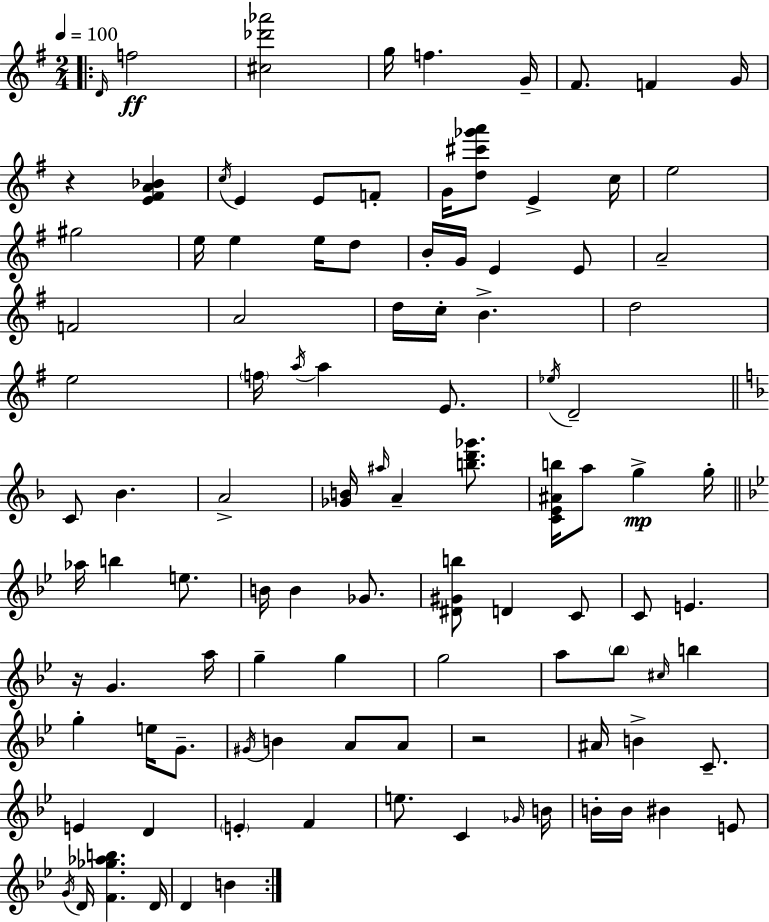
X:1
T:
M:2/4
L:1/8
Q:1/4=100
K:G
|: {D/2} !ff!=f4 | [^c_d'_a']4 | g/2 =f3 !tenuto!G/2 | F3/2 =F2 G/2 |
z2 [EFA_B]2 | {/c/2} E2 E .=F | G/2 [d^c'_g'a'] !accent!E2 =c/2 | e4 |
^g4 | e/2 e2 e/2 d | .B/2 G/2 E2 E | !tenuto!A4 |
=F4 | A4 | d/2 .c/2 !accent!B3 | d4 |
e4 | =f/2 {/a/2} a2 E3/2 | {/_e/2} !tenuto!D4 ||
K:F
C B3 | !accent!A4 | [_G=B]/2 {^a/2} !tenuto!=A2 [=bd'_g']3/2 | [CE^A=b]/2 =a !mp!!accent!g2 .g/2 ||
K:Bb
_a/2 =b2 =e3/2 | =B/2 =B2 _G3/2 | [^D^G=b] =D2 C | C =E3 |
z/2 G3 a/2 | !tenuto!g2 g2 | g4 | a b {^c/2} =b2 |
.g2 =e/2 !tenuto!G3/2 | {/^G/2} =B2 A A | z4 | ^A/2 !accent!=B2 !tenuto!C3/2 |
=E2 D2 | .=E2 F2 | =e3/2 C2 {_G/2} =B/2 | .=B/2 =B/2 ^B2 =E |
{/G/2} D/2 [F_g_a=b]3 D/2 | D2 =B2 :|